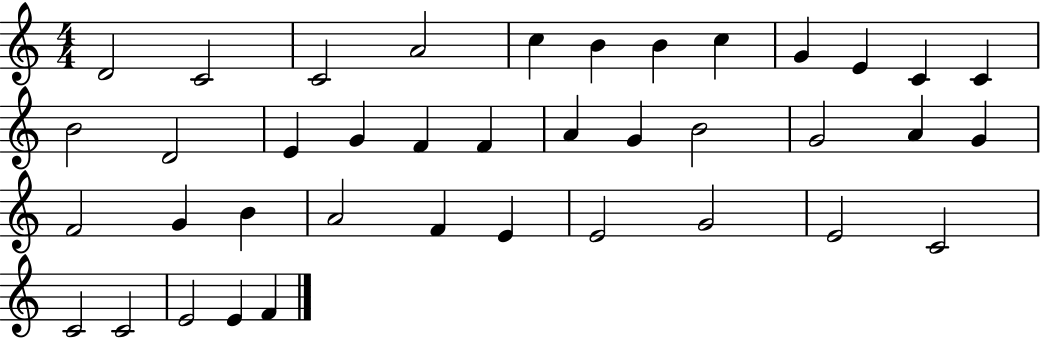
{
  \clef treble
  \numericTimeSignature
  \time 4/4
  \key c \major
  d'2 c'2 | c'2 a'2 | c''4 b'4 b'4 c''4 | g'4 e'4 c'4 c'4 | \break b'2 d'2 | e'4 g'4 f'4 f'4 | a'4 g'4 b'2 | g'2 a'4 g'4 | \break f'2 g'4 b'4 | a'2 f'4 e'4 | e'2 g'2 | e'2 c'2 | \break c'2 c'2 | e'2 e'4 f'4 | \bar "|."
}